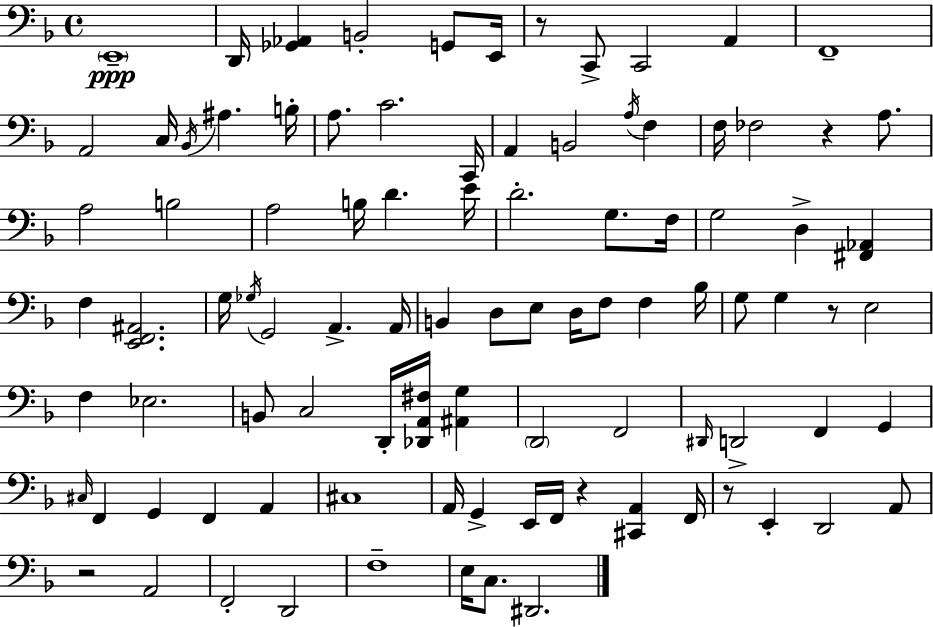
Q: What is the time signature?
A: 4/4